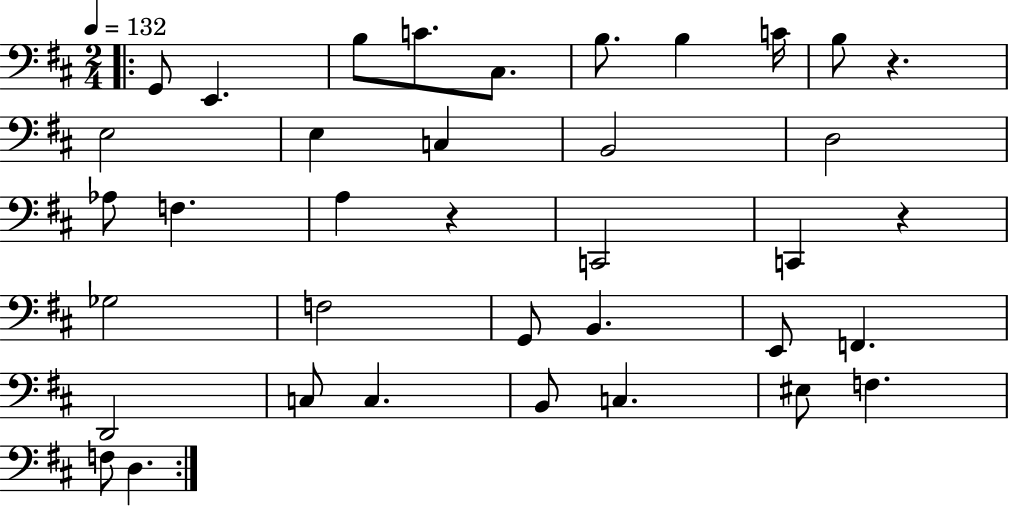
X:1
T:
M:2/4
L:1/8
Q:1/4=132
K:D clef=bass
|: G,, E,,3 | B, =C3/2 ^C,3/2 | B,3/2 B,2 =C/2 | B, z3 |
E,4 | E,2 =C,2 | B,,4 | D,4 |
_A, =F,3 | A,2 z2 | =C,,4 | =C,,2 z2 |
_G,4 | =F,4 | G,, B,,3 | E,, =F,,3 |
D,,4 | =C, =C,3 | B,, =C,3 | ^E, =F,3 |
=F, D,3 :|